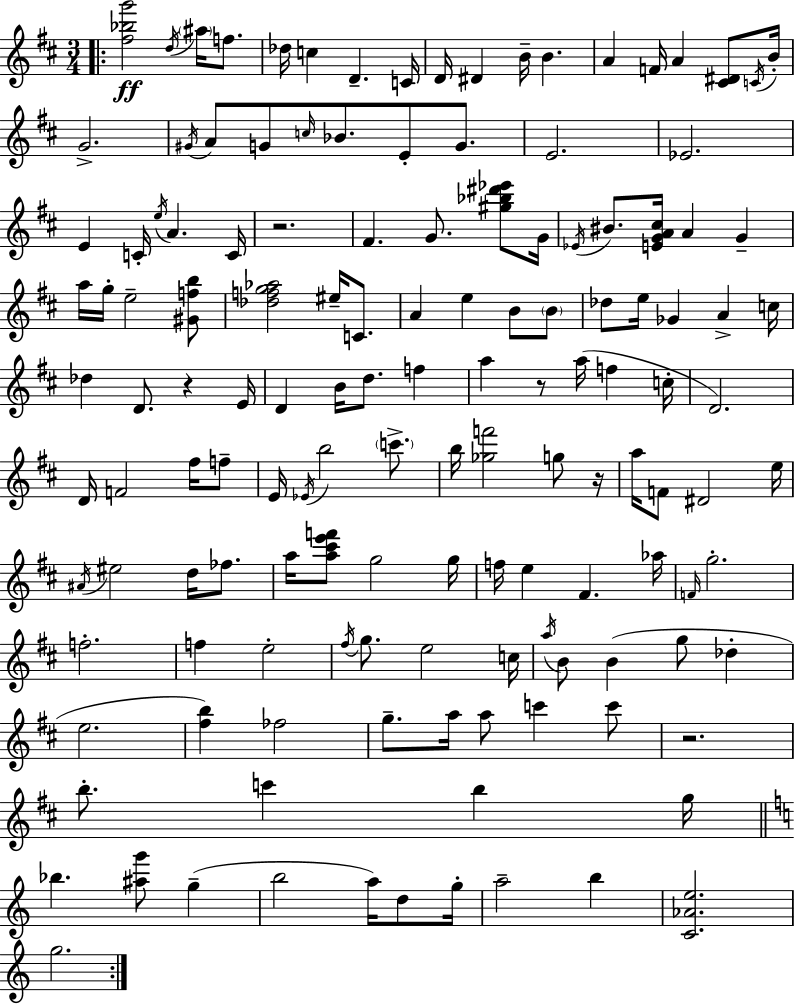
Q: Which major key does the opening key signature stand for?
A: D major